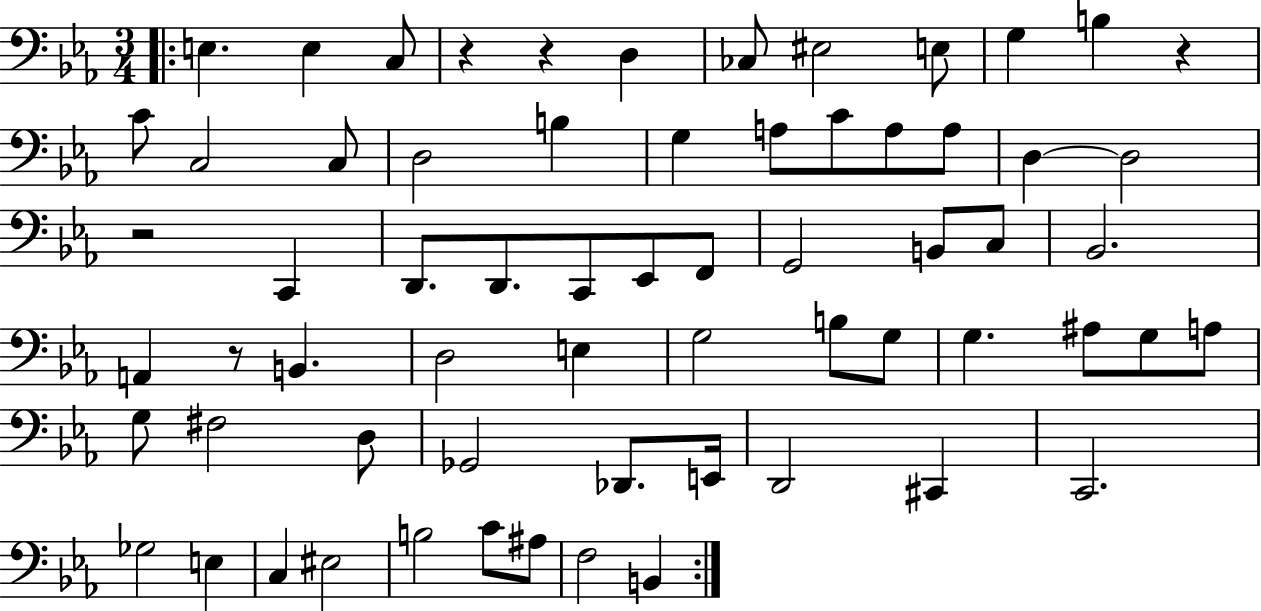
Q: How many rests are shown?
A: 5